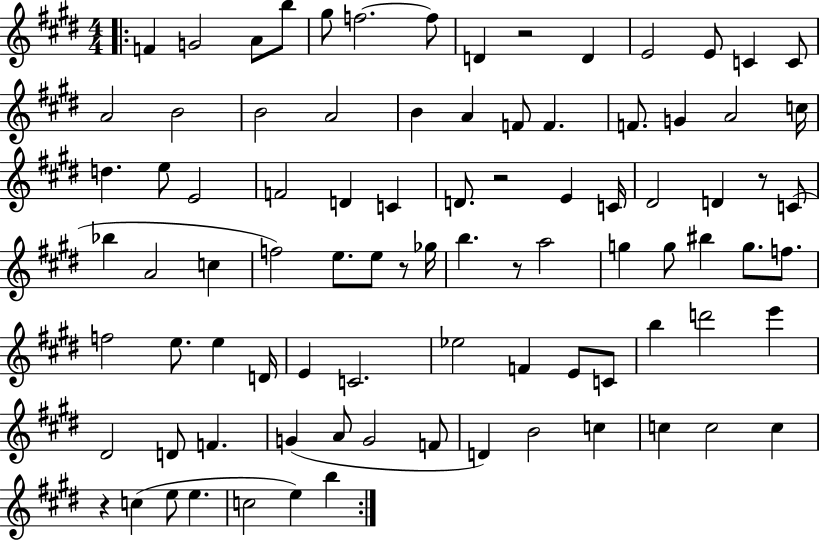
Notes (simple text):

F4/q G4/h A4/e B5/e G#5/e F5/h. F5/e D4/q R/h D4/q E4/h E4/e C4/q C4/e A4/h B4/h B4/h A4/h B4/q A4/q F4/e F4/q. F4/e. G4/q A4/h C5/s D5/q. E5/e E4/h F4/h D4/q C4/q D4/e. R/h E4/q C4/s D#4/h D4/q R/e C4/e Bb5/q A4/h C5/q F5/h E5/e. E5/e R/e Gb5/s B5/q. R/e A5/h G5/q G5/e B#5/q G5/e. F5/e. F5/h E5/e. E5/q D4/s E4/q C4/h. Eb5/h F4/q E4/e C4/e B5/q D6/h E6/q D#4/h D4/e F4/q. G4/q A4/e G4/h F4/e D4/q B4/h C5/q C5/q C5/h C5/q R/q C5/q E5/e E5/q. C5/h E5/q B5/q